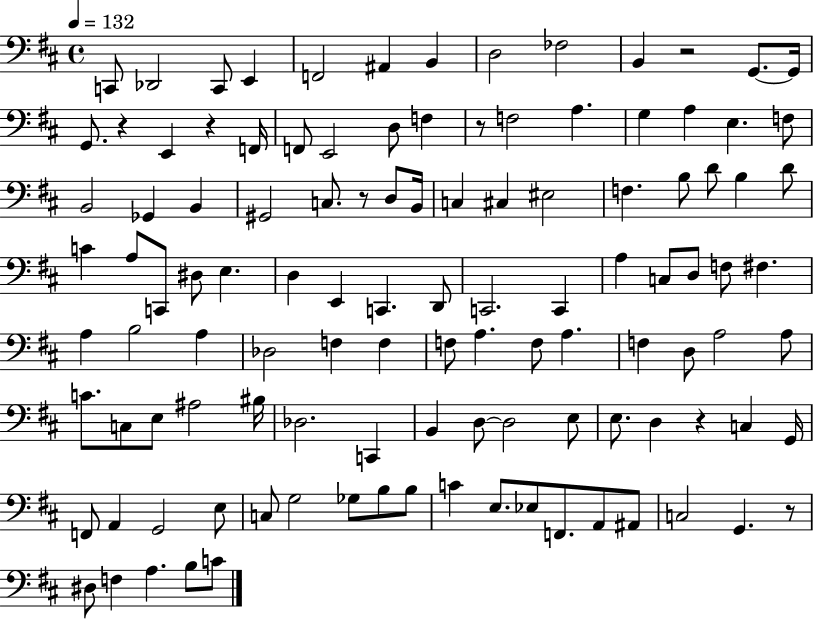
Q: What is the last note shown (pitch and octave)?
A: C4